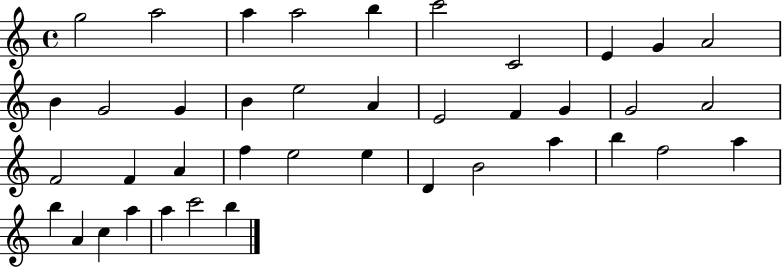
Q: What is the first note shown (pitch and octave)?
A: G5